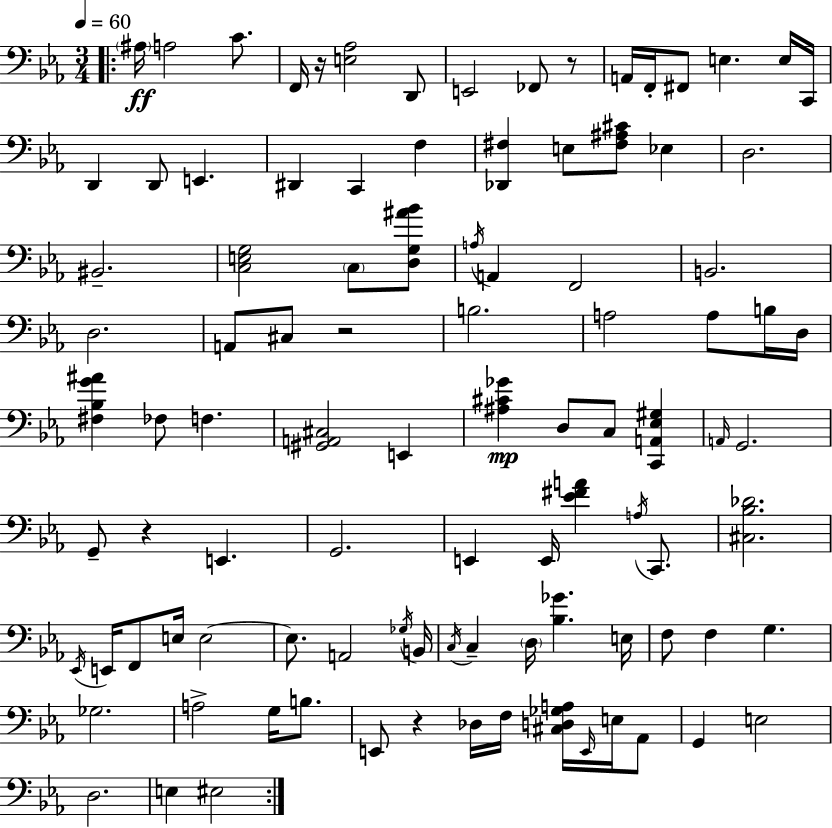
X:1
T:
M:3/4
L:1/8
Q:1/4=60
K:Eb clef=bass
|: !ff!^A,/2 =A,4 C3/2 | F,,/2 z/2 [=E,A,]4 D,, | =E,,4 _F,, z | =A,,/2 .F,,/2 ^F,, =E,3 =E,/2 C,,/2 |
D,,2 D,, =E,,3 | ^D,,2 C,,2 F,2 | [_D,,^F,]2 =E, [^F,^A,^C] _E,2 | D,6 |
!tenuto!^B,,6 | [C,=E,G,]4 C, [D,G,^AB] | {/=A,/2} =A,,2 F,,4 | =B,,6 |
D,6 | =A,, ^C, z4 | =B,6 | =A,4 =A, =B,/2 D,/2 |
[^F,B,G^A]2 _F, =F,3 | [^G,,=A,,^C,]4 =E,,2 | !mp![^A,^C_G]2 D, =C, [=C,,=A,,E,^G,]2 | {=A,,/2} G,,6 |
!tenuto!G,, z2 =E,,3 | G,,6 | =E,,2 =E,,/2 [_E^F=A]2 {/=A,/2} C,,3/2 | [^C,B,_D]6 |
{/E,,/2} =E,,/2 F,, =E,/2 =E,4- | =E,3/2 =A,,4 {/_G,/2} =B,,/2 | {/C,/2} !tenuto!C,2 D,/2 [B,_G]3 =E,/2 | F, F,2 G,3 |
_G,6 | !accent!=A,4 G,/2 =B,3/2 | =E,, z2 _D,/2 F,/2 [^C,=D,_G,=A,]/2 {=E,,/2} =E,/2 _A,, | G,,2 =E,4 |
D,6 | =E,2 ^E,4 :|